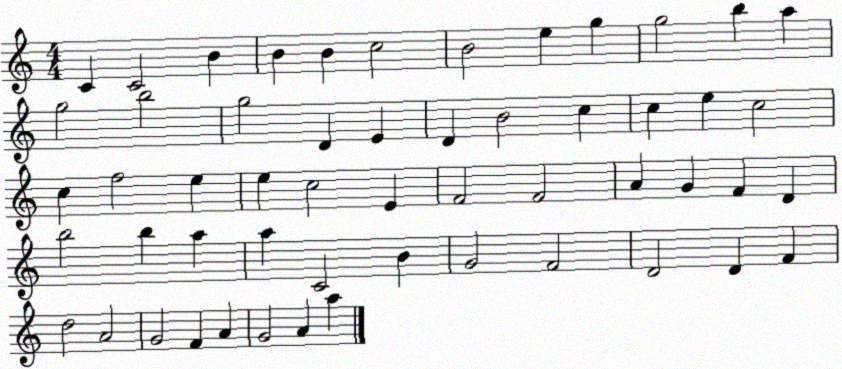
X:1
T:
M:4/4
L:1/8
K:C
C2 C4 B2 | B2 B2 c4 | B4 e2 g2 | g4 b2 a2 |
g4 b4 | g4 D2 E2 | D2 B4 c2 | c2 e2 c4 |
c2 f4 e2 | e2 c4 E2 | F4 F4 | A2 G2 F2 D2 |
b4 b2 a2 | a2 C4 B2 | G4 F4 | D4 D2 F2 |
d4 A4 | G4 F2 A2 | G4 A2 a2 |]